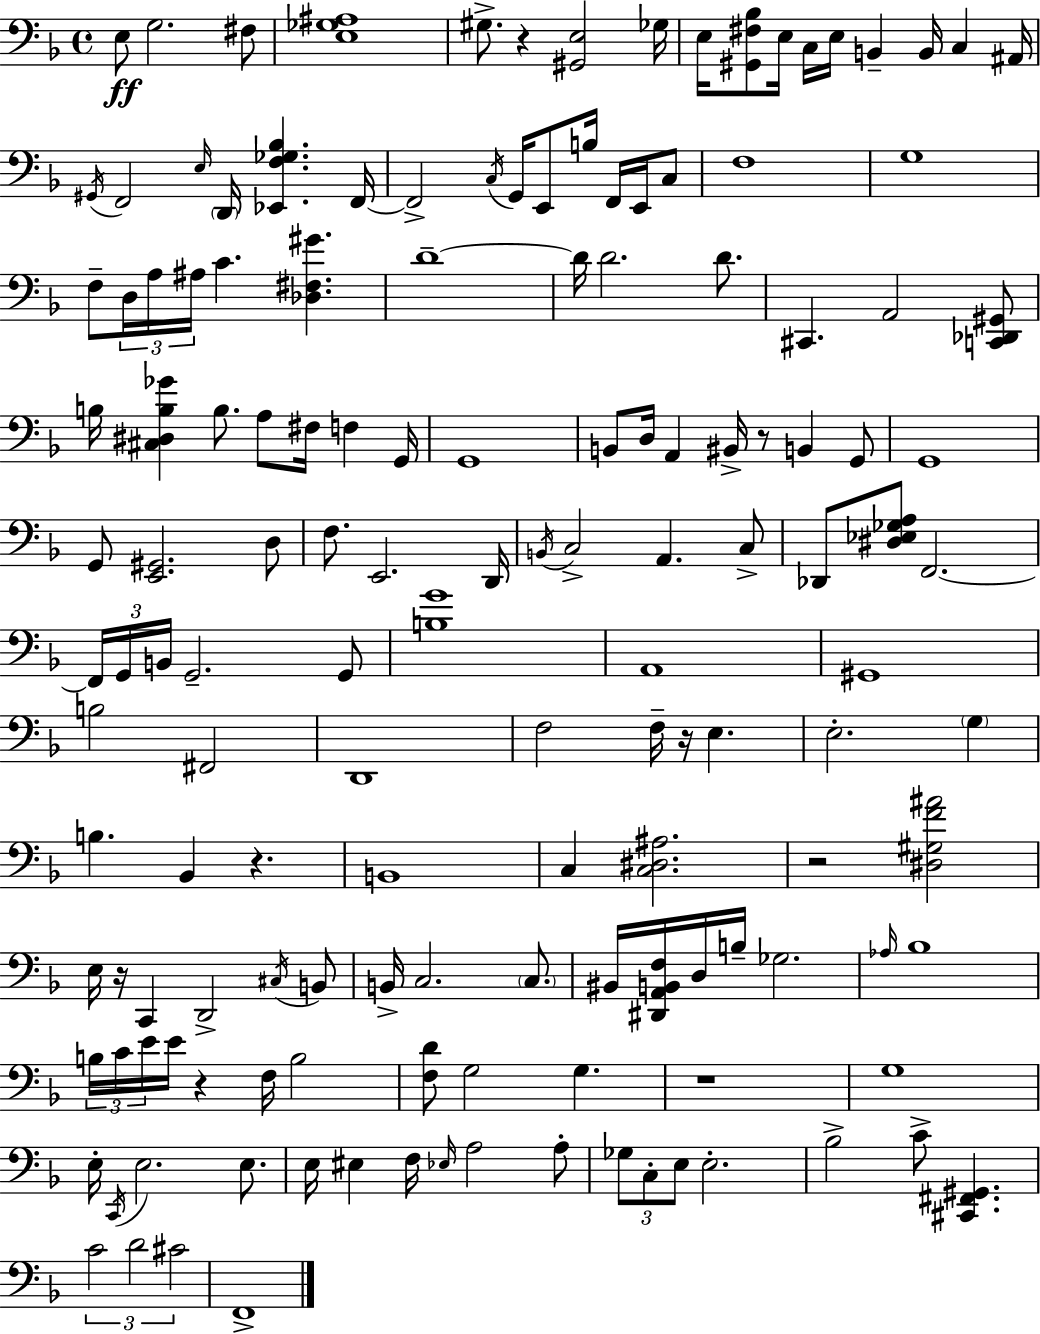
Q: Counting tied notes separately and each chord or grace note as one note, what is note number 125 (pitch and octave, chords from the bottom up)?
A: E3